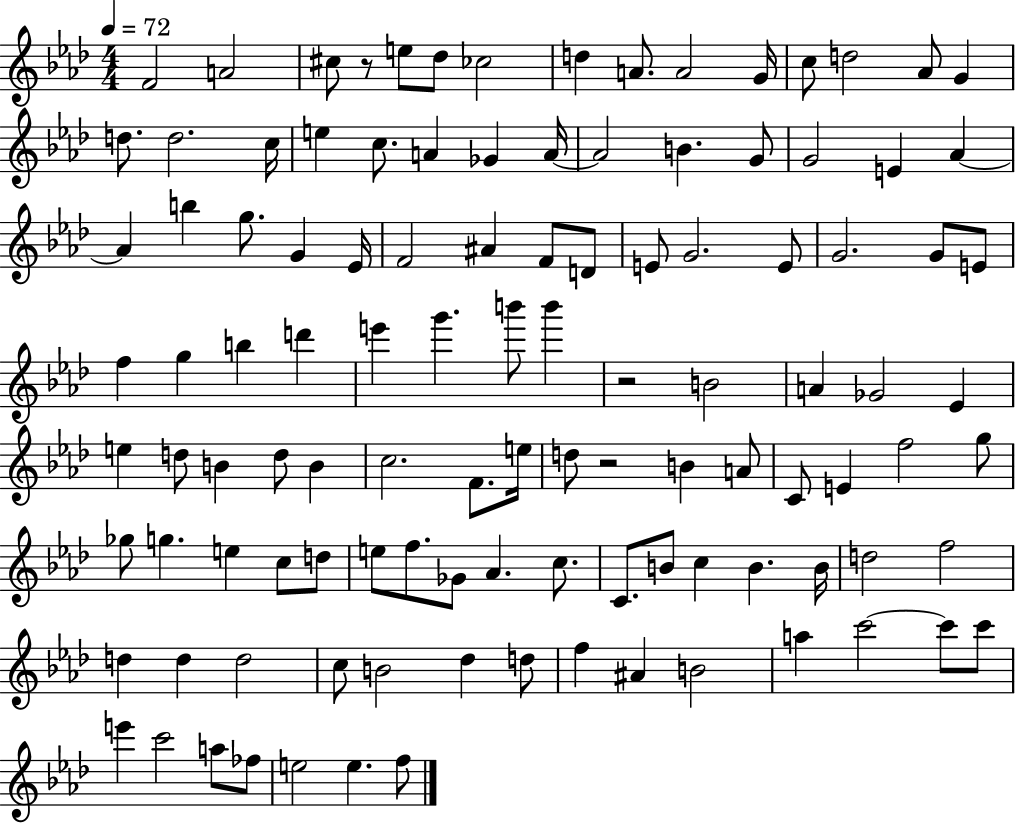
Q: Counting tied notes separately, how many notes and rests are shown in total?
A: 111